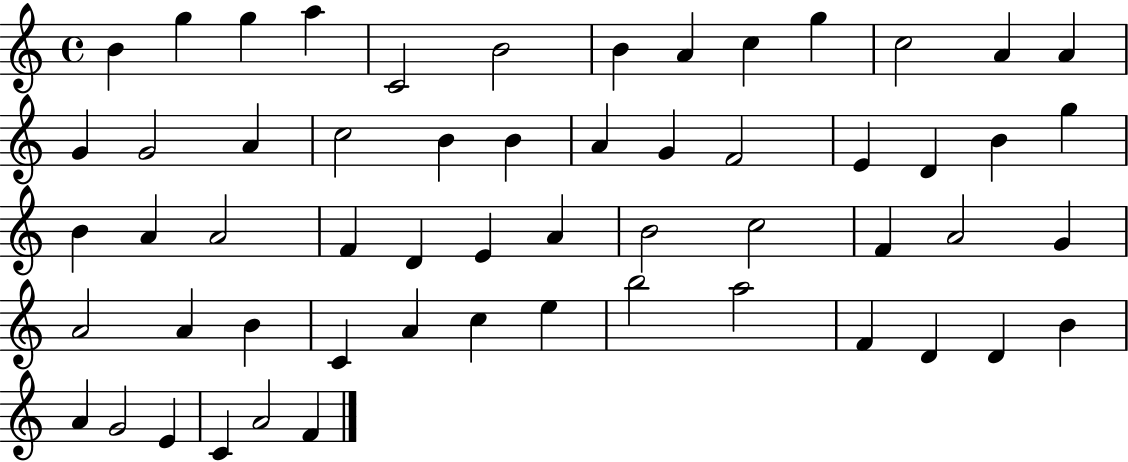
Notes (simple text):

B4/q G5/q G5/q A5/q C4/h B4/h B4/q A4/q C5/q G5/q C5/h A4/q A4/q G4/q G4/h A4/q C5/h B4/q B4/q A4/q G4/q F4/h E4/q D4/q B4/q G5/q B4/q A4/q A4/h F4/q D4/q E4/q A4/q B4/h C5/h F4/q A4/h G4/q A4/h A4/q B4/q C4/q A4/q C5/q E5/q B5/h A5/h F4/q D4/q D4/q B4/q A4/q G4/h E4/q C4/q A4/h F4/q